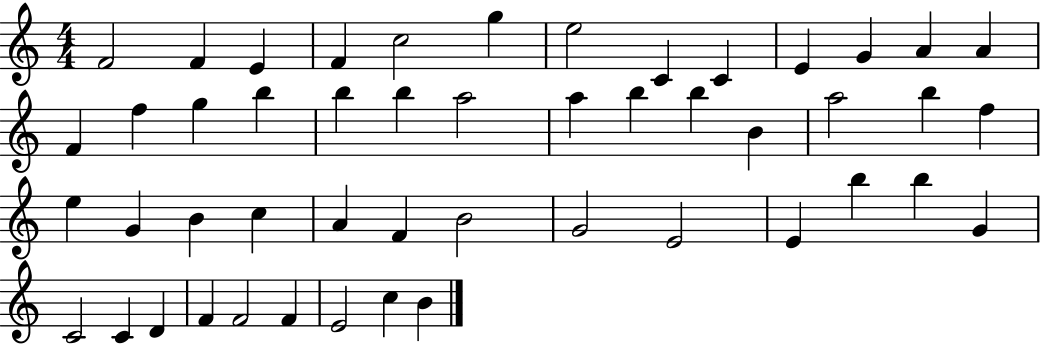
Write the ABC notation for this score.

X:1
T:
M:4/4
L:1/8
K:C
F4 F2 E2 | F2 c4 g2 | e4 C2 C2 | E2 G2 A2 A2 |
F2 f2 g2 b2 | b2 b2 a4 | a2 b2 b2 B2 | a4 b2 f2 |
e2 G2 B2 c2 | A2 F2 B4 | G4 E4 | E2 b2 b2 G2 |
C4 C2 D2 | F2 F4 F2 | E4 c2 B2 |]